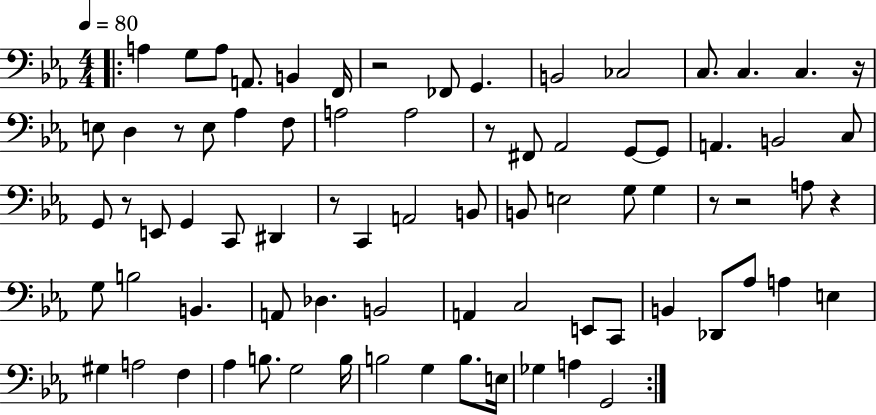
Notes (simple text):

A3/q G3/e A3/e A2/e. B2/q F2/s R/h Fb2/e G2/q. B2/h Cb3/h C3/e. C3/q. C3/q. R/s E3/e D3/q R/e E3/e Ab3/q F3/e A3/h A3/h R/e F#2/e Ab2/h G2/e G2/e A2/q. B2/h C3/e G2/e R/e E2/e G2/q C2/e D#2/q R/e C2/q A2/h B2/e B2/e E3/h G3/e G3/q R/e R/h A3/e R/q G3/e B3/h B2/q. A2/e Db3/q. B2/h A2/q C3/h E2/e C2/e B2/q Db2/e Ab3/e A3/q E3/q G#3/q A3/h F3/q Ab3/q B3/e. G3/h B3/s B3/h G3/q B3/e. E3/s Gb3/q A3/q G2/h